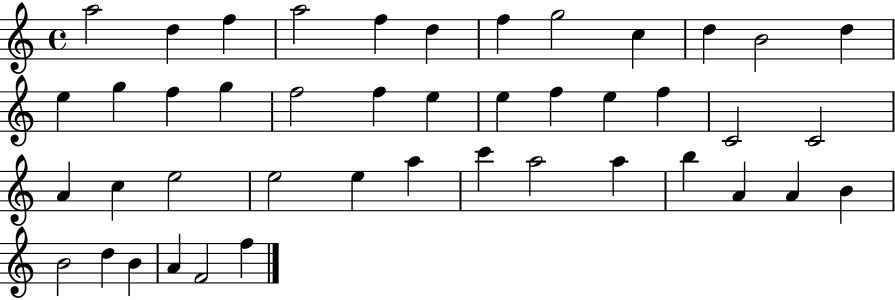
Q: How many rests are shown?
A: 0